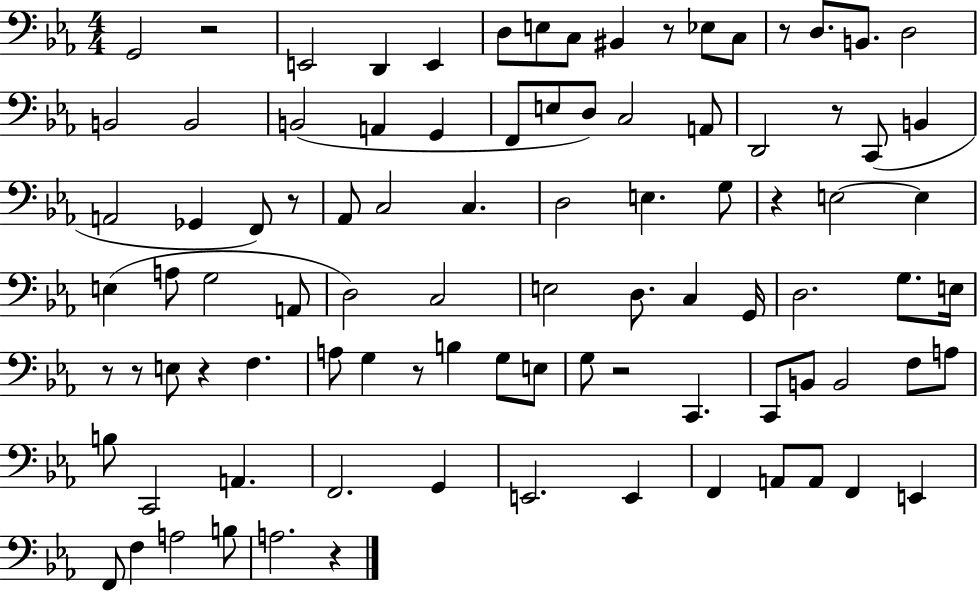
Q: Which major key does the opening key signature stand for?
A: Eb major